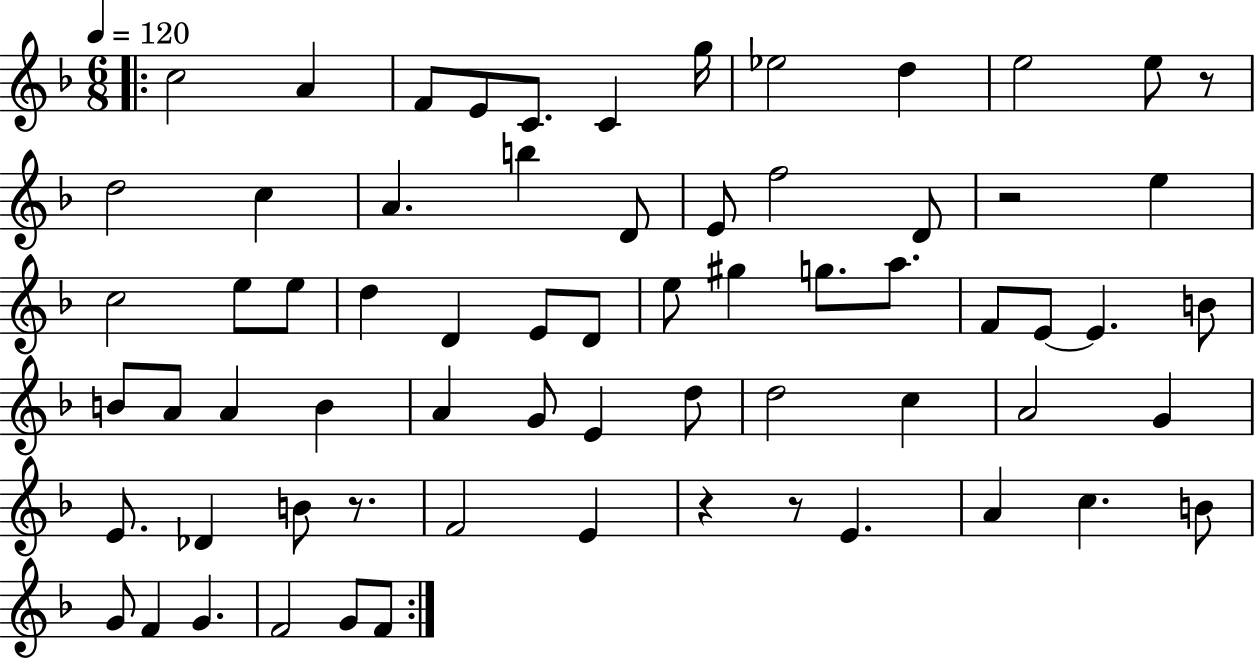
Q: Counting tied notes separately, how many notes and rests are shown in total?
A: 67